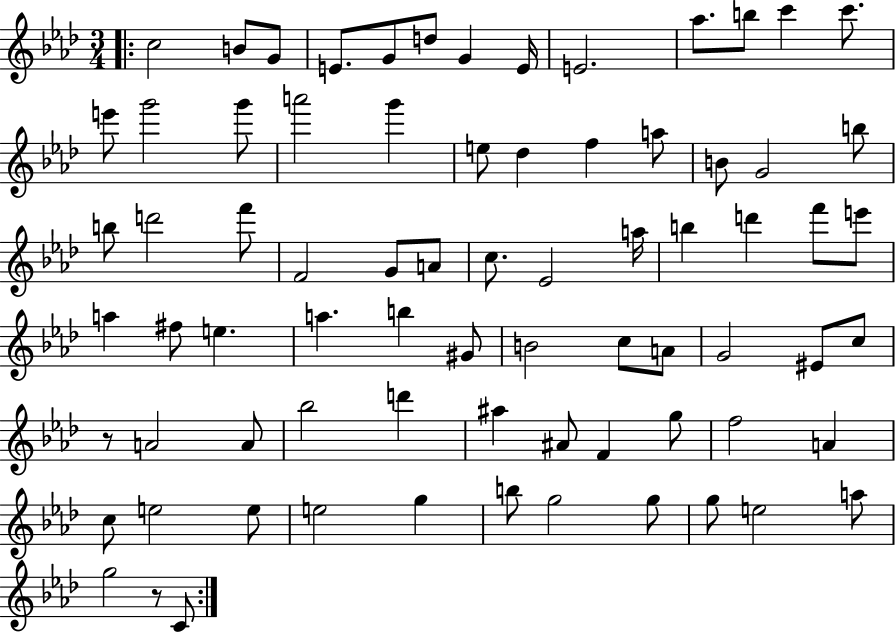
X:1
T:
M:3/4
L:1/8
K:Ab
|: c4 =B G | =E3/2 G =d G2 =E/2 | =E6 | a3/2 =b c'2 c'3/2 |
=e' g'4 g' | =a'4 g'2 | =e d2 f2 =a | =B G4 =b |
=b =d'4 f' | F4 G =A | c3/2 E4 =a/2 | =b2 =d'2 f' =e' |
=a2 ^f =e3 | =a3 =b2 ^G | =B4 c =A | G4 ^E c |
z =A4 =A | b4 =d'2 | ^a2 ^A F2 g | f4 =A2 |
c =e4 =e | =e4 g2 | =b g4 g | g =e4 =a |
g4 z C :|